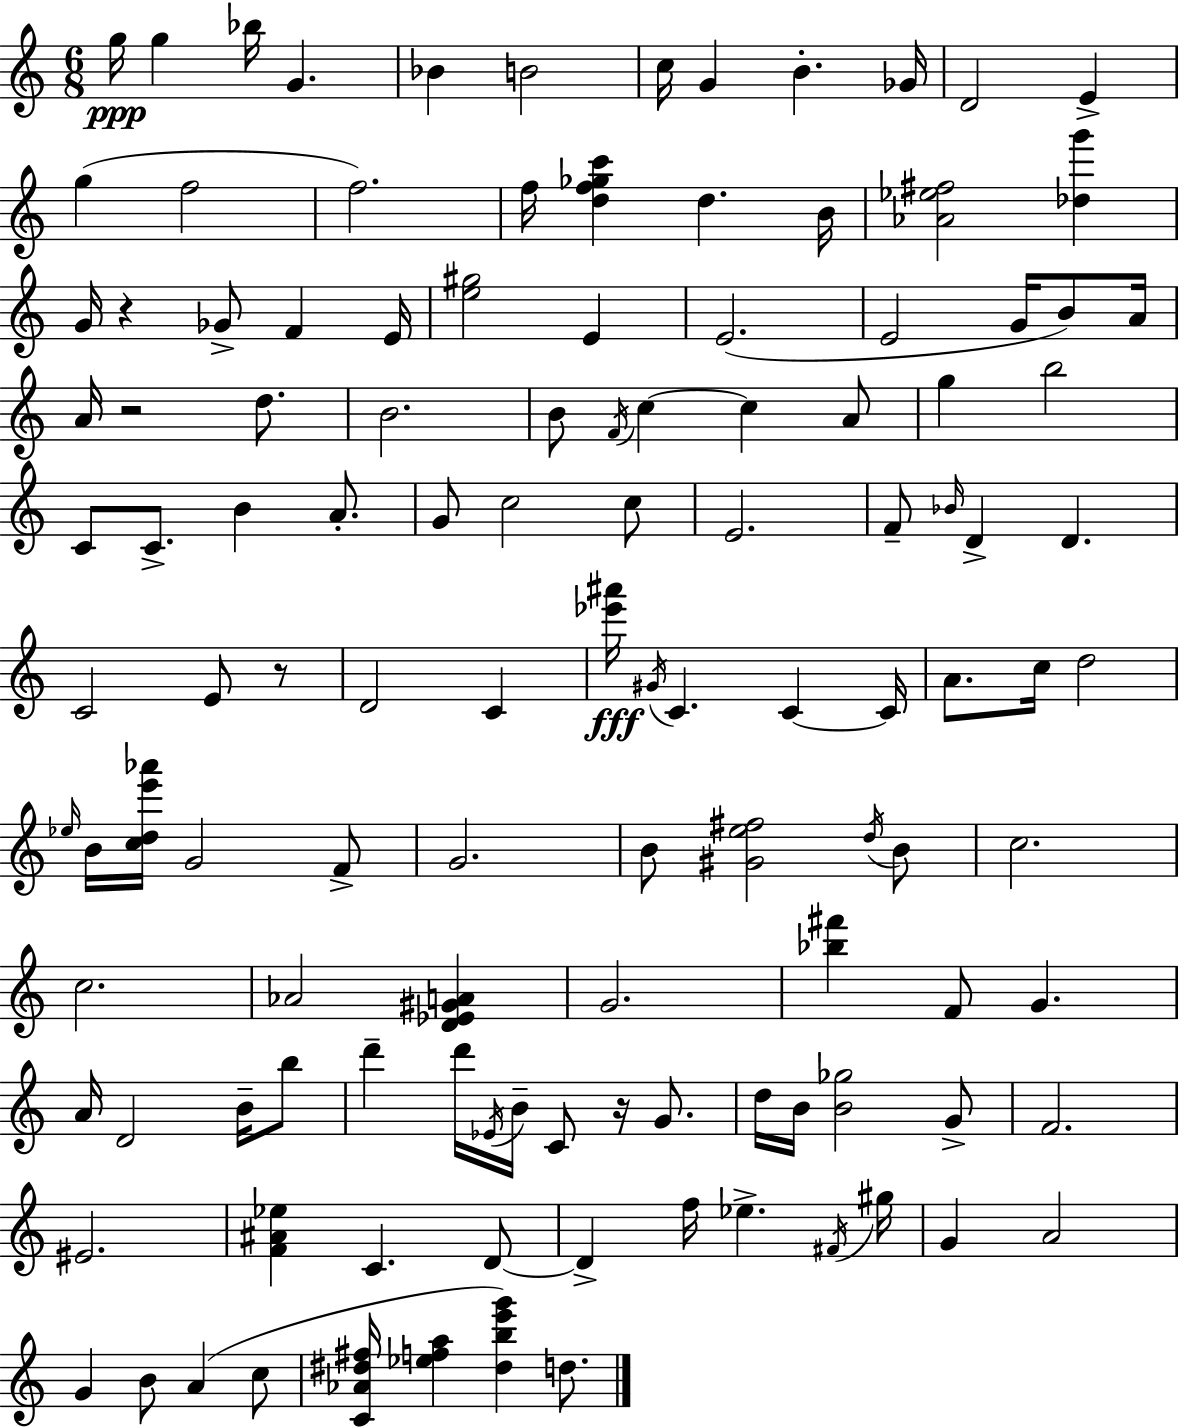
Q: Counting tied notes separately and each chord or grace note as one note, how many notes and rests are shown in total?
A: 122